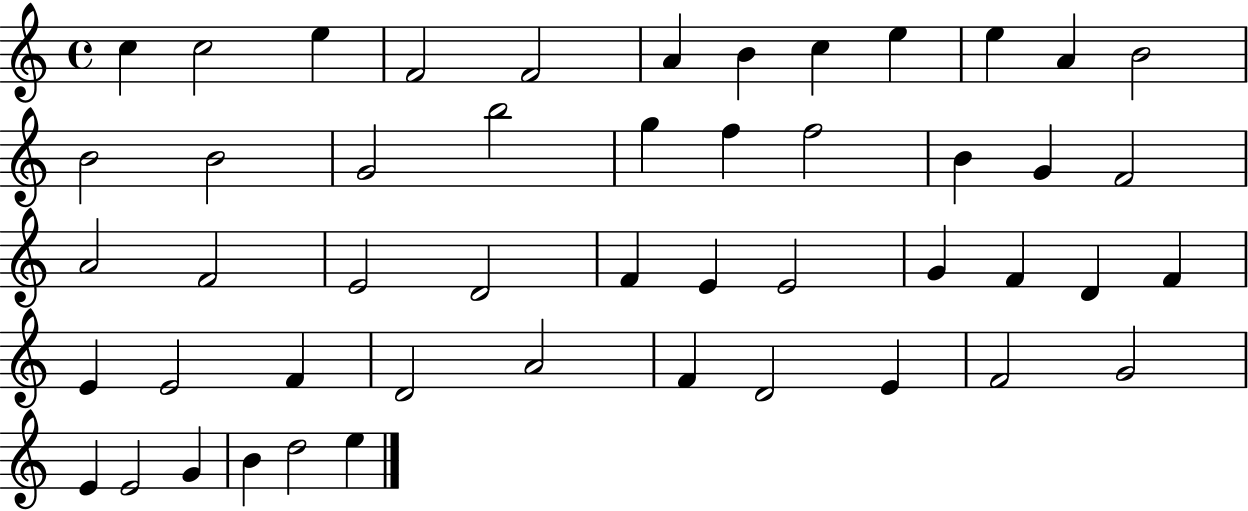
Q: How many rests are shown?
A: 0